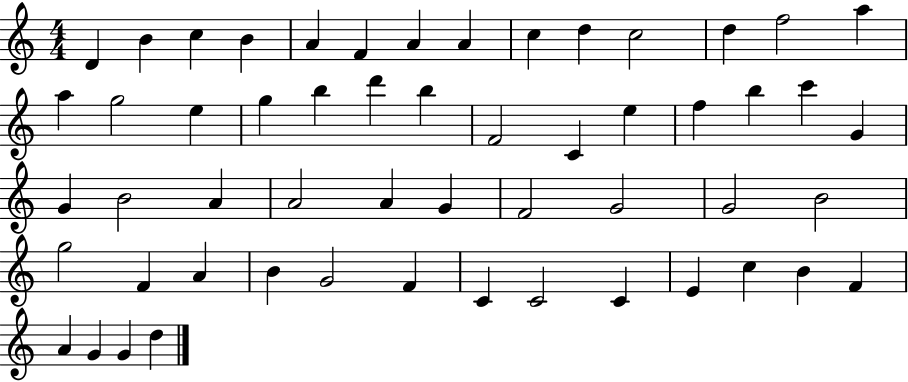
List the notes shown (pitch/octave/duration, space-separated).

D4/q B4/q C5/q B4/q A4/q F4/q A4/q A4/q C5/q D5/q C5/h D5/q F5/h A5/q A5/q G5/h E5/q G5/q B5/q D6/q B5/q F4/h C4/q E5/q F5/q B5/q C6/q G4/q G4/q B4/h A4/q A4/h A4/q G4/q F4/h G4/h G4/h B4/h G5/h F4/q A4/q B4/q G4/h F4/q C4/q C4/h C4/q E4/q C5/q B4/q F4/q A4/q G4/q G4/q D5/q